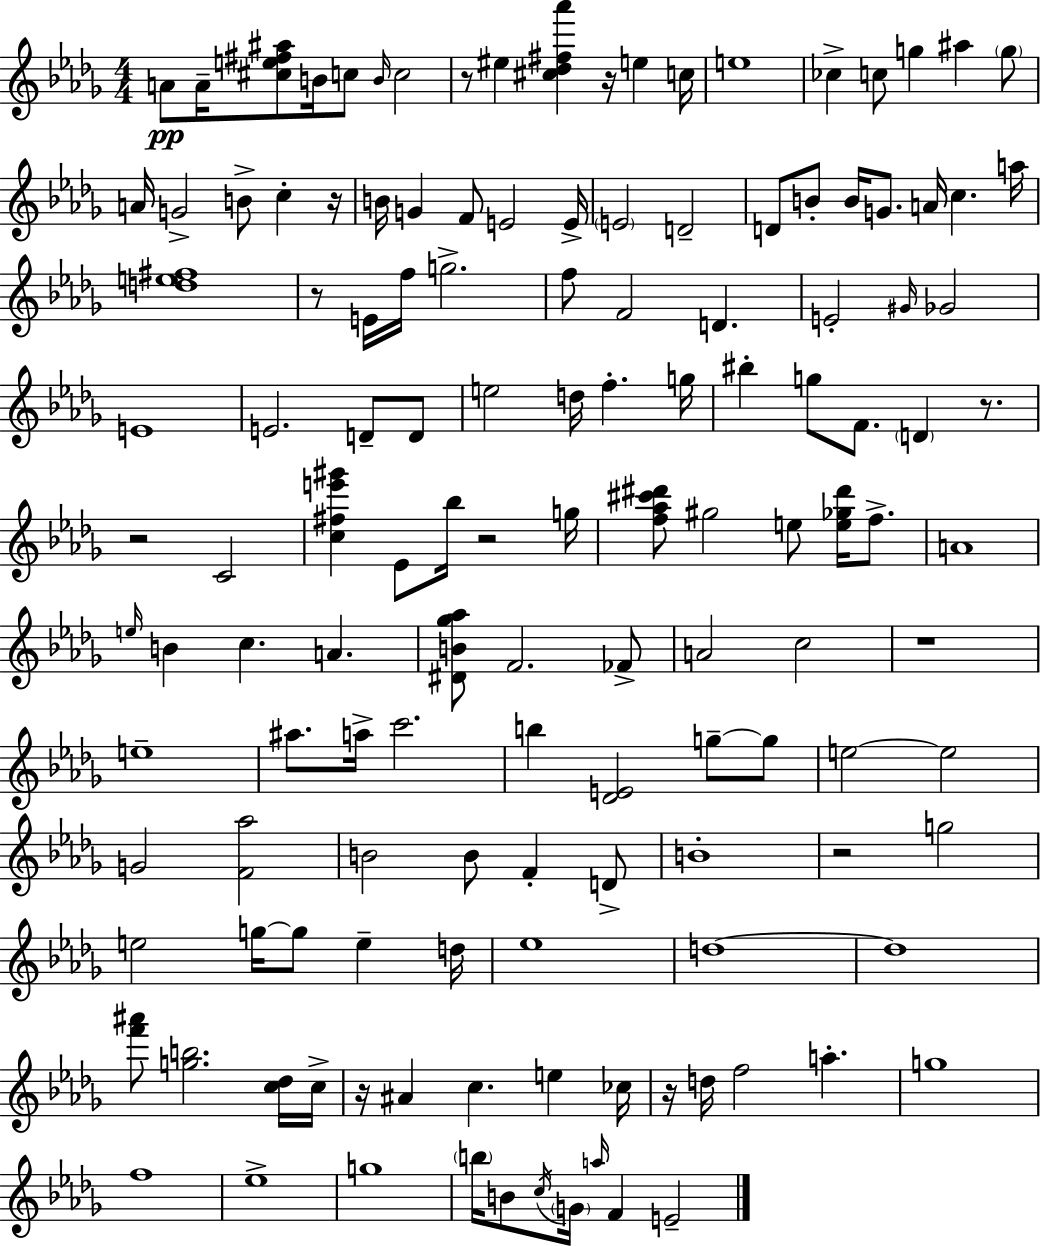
{
  \clef treble
  \numericTimeSignature
  \time 4/4
  \key bes \minor
  a'8\pp a'16-- <cis'' e'' fis'' ais''>8 b'16 c''8 \grace { b'16 } c''2 | r8 eis''4 <cis'' des'' fis'' aes'''>4 r16 e''4 c''16 | e''1 | ces''4-> c''8 g''4 ais''4 \parenthesize g''8 | \break a'16 g'2-> b'8-> c''4-. r16 | b'16 g'4 f'8 e'2 e'16-> | \parenthesize e'2 d'2-- | d'8 b'8-. b'16 g'8. a'16 c''4. a''16 | \break <d'' e'' fis''>1 | r8 e'16 f''16 g''2.-> | f''8 f'2 d'4. | e'2-. \grace { gis'16 } ges'2 | \break e'1 | e'2. d'8-- d'8 | e''2 d''16 f''4.-. g''16 | bis''4-. g''8 f'8. \parenthesize d'4 r8. | \break r2 c'2 | <c'' fis'' e''' gis'''>4 ees'8 bes''16 r2 g''16 | <f'' aes'' cis''' dis'''>8 gis''2 e''8 <e'' ges'' dis'''>16 f''8.-> | a'1 | \break \grace { e''16 } b'4 c''4. a'4. | <dis' b' ges'' aes''>8 f'2. fes'8-> | a'2 c''2 | r1 | \break e''1-- | ais''8. a''16-> c'''2. | b''4 <des' e'>2 g''8--~ g''8 | e''2~ e''2 | \break g'2 <f' aes''>2 | b'2 b'8 f'4-. d'8-> | b'1-. | r2 g''2 | \break e''2 g''16~ g''8 e''4-- d''16 | ees''1 | d''1~ | d''1 | \break <f''' ais'''>8 <g'' b''>2. <c'' des''>16 c''16-> | r16 ais'4 c''4. e''4 ces''16 | r16 d''16 f''2 a''4.-. | g''1 | \break f''1 | ees''1-> | g''1 | \parenthesize b''16 b'8 \acciaccatura { c''16 } \parenthesize g'16 \grace { a''16 } f'4 e'2-- | \break \bar "|."
}